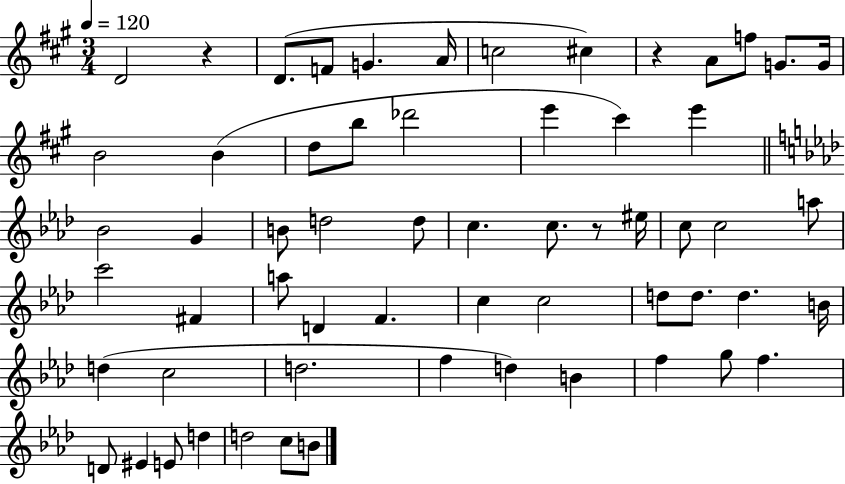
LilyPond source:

{
  \clef treble
  \numericTimeSignature
  \time 3/4
  \key a \major
  \tempo 4 = 120
  d'2 r4 | d'8.( f'8 g'4. a'16 | c''2 cis''4) | r4 a'8 f''8 g'8. g'16 | \break b'2 b'4( | d''8 b''8 des'''2 | e'''4 cis'''4) e'''4 | \bar "||" \break \key aes \major bes'2 g'4 | b'8 d''2 d''8 | c''4. c''8. r8 eis''16 | c''8 c''2 a''8 | \break c'''2 fis'4 | a''8 d'4 f'4. | c''4 c''2 | d''8 d''8. d''4. b'16 | \break d''4( c''2 | d''2. | f''4 d''4) b'4 | f''4 g''8 f''4. | \break d'8 eis'4 e'8 d''4 | d''2 c''8 b'8 | \bar "|."
}